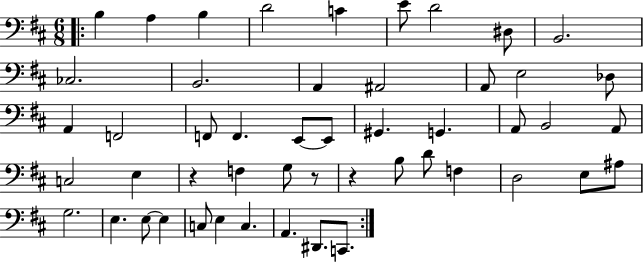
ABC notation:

X:1
T:
M:6/8
L:1/8
K:D clef=bass
|: B,2 A,2 B,2 | D4 =C2 | E D4 ^D, | B,,6 |
_C,6 | B,,6 | A,,2 ^A,,4 | A,, E,4 _D, |
A,,2 =F,,4 | =F,, =F,,3 E,,- E,, | ^G,,3 =G,,3 | A,, B,,4 A,, |
=C,4 E,2 | z2 =F,2 G, z | z2 B, D =F,2 | D,4 E, ^A, |
G,6 | E,3 E,- E,2 | =C, E,2 =C,3 | A,,3 ^D,,3/2 =C,,3/2 :|